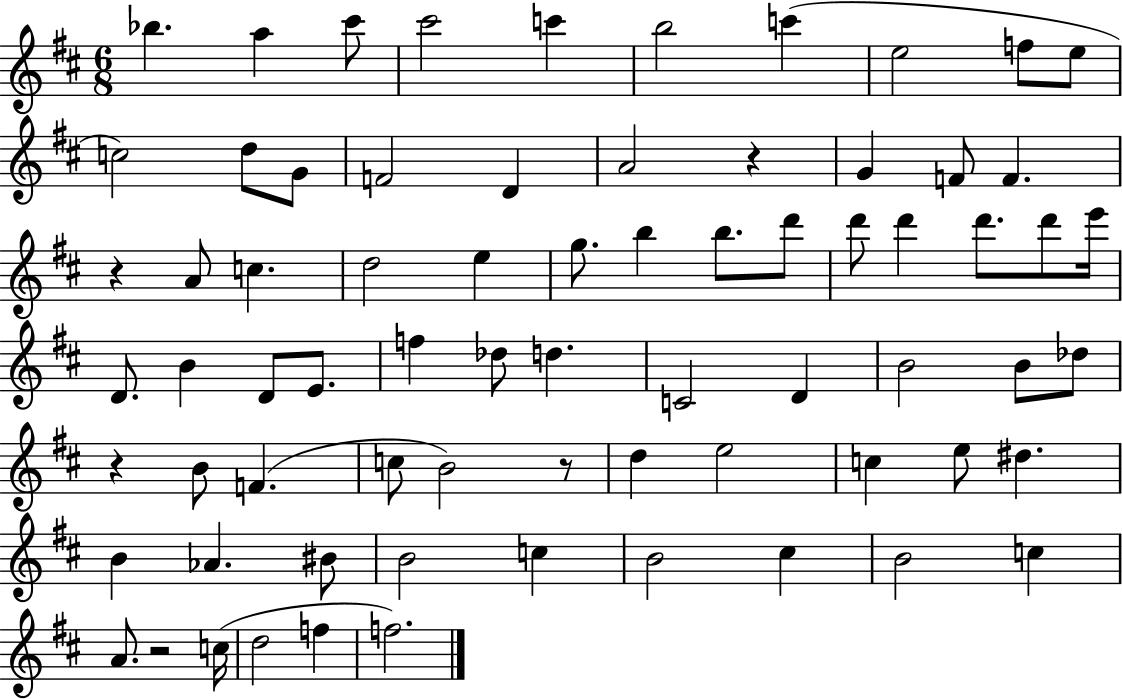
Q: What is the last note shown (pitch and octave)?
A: F5